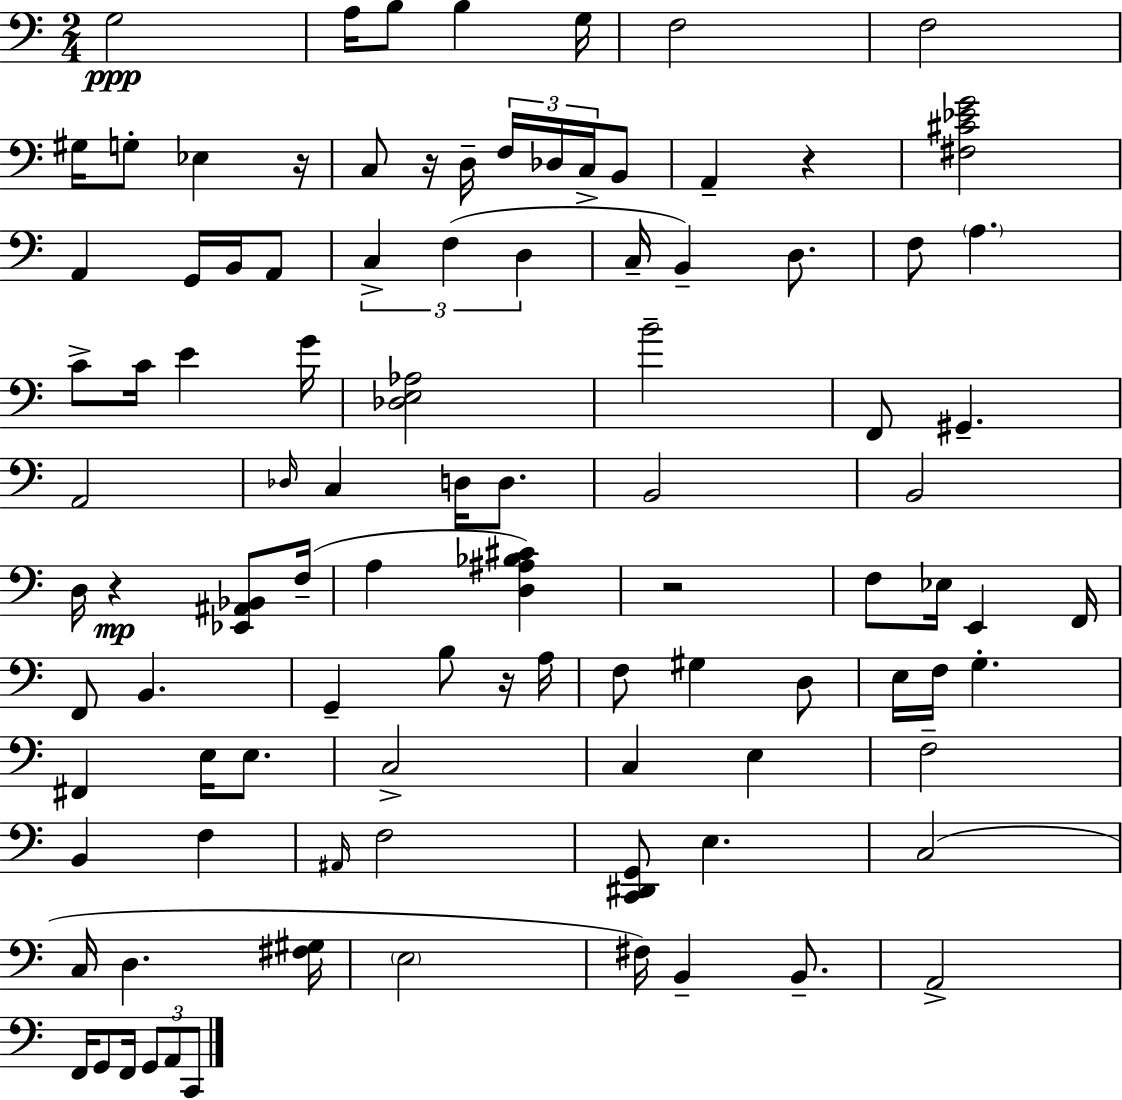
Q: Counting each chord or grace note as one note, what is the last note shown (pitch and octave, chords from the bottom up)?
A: C2